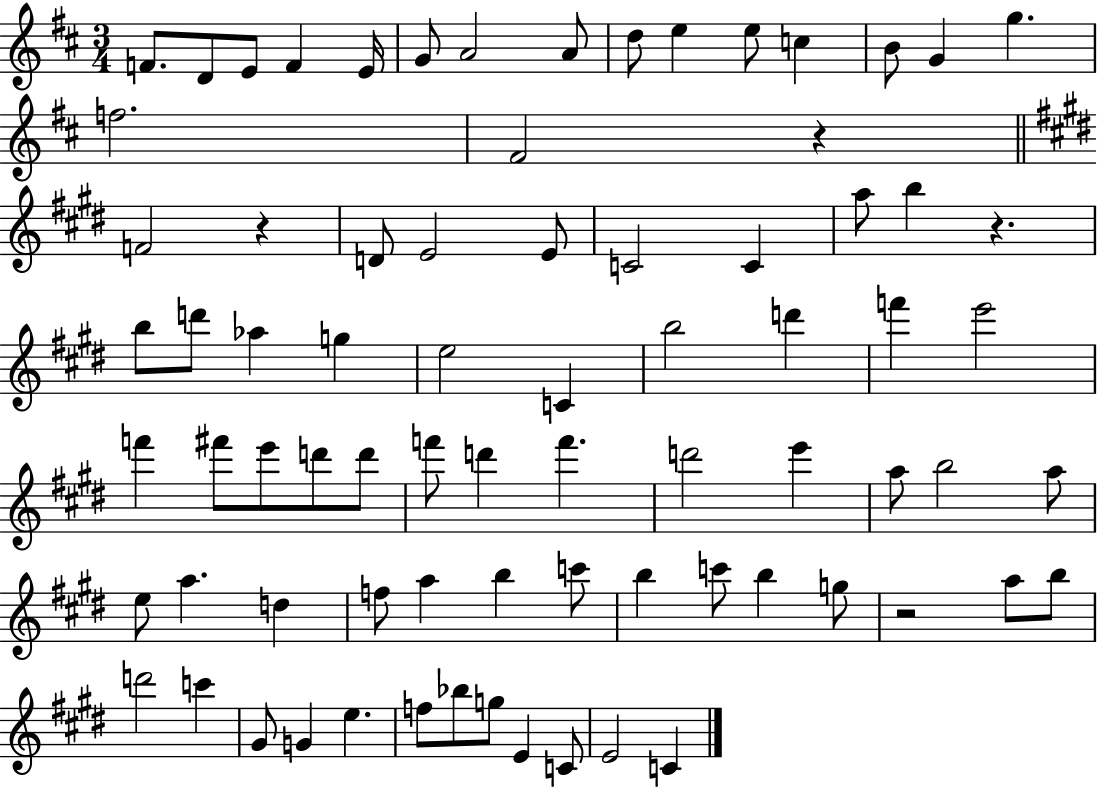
F4/e. D4/e E4/e F4/q E4/s G4/e A4/h A4/e D5/e E5/q E5/e C5/q B4/e G4/q G5/q. F5/h. F#4/h R/q F4/h R/q D4/e E4/h E4/e C4/h C4/q A5/e B5/q R/q. B5/e D6/e Ab5/q G5/q E5/h C4/q B5/h D6/q F6/q E6/h F6/q F#6/e E6/e D6/e D6/e F6/e D6/q F6/q. D6/h E6/q A5/e B5/h A5/e E5/e A5/q. D5/q F5/e A5/q B5/q C6/e B5/q C6/e B5/q G5/e R/h A5/e B5/e D6/h C6/q G#4/e G4/q E5/q. F5/e Bb5/e G5/e E4/q C4/e E4/h C4/q